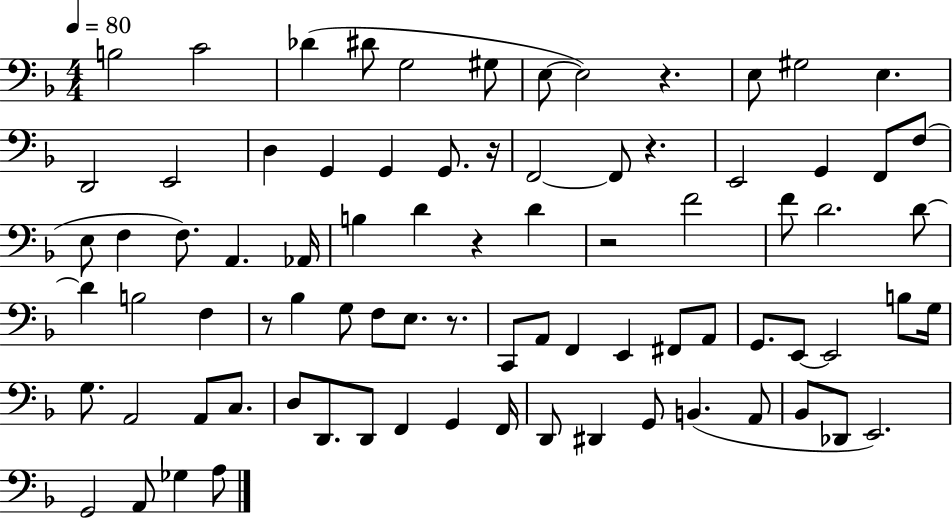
B3/h C4/h Db4/q D#4/e G3/h G#3/e E3/e E3/h R/q. E3/e G#3/h E3/q. D2/h E2/h D3/q G2/q G2/q G2/e. R/s F2/h F2/e R/q. E2/h G2/q F2/e F3/e E3/e F3/q F3/e. A2/q. Ab2/s B3/q D4/q R/q D4/q R/h F4/h F4/e D4/h. D4/e D4/q B3/h F3/q R/e Bb3/q G3/e F3/e E3/e. R/e. C2/e A2/e F2/q E2/q F#2/e A2/e G2/e. E2/e E2/h B3/e G3/s G3/e. A2/h A2/e C3/e. D3/e D2/e. D2/e F2/q G2/q F2/s D2/e D#2/q G2/e B2/q. A2/e Bb2/e Db2/e E2/h. G2/h A2/e Gb3/q A3/e